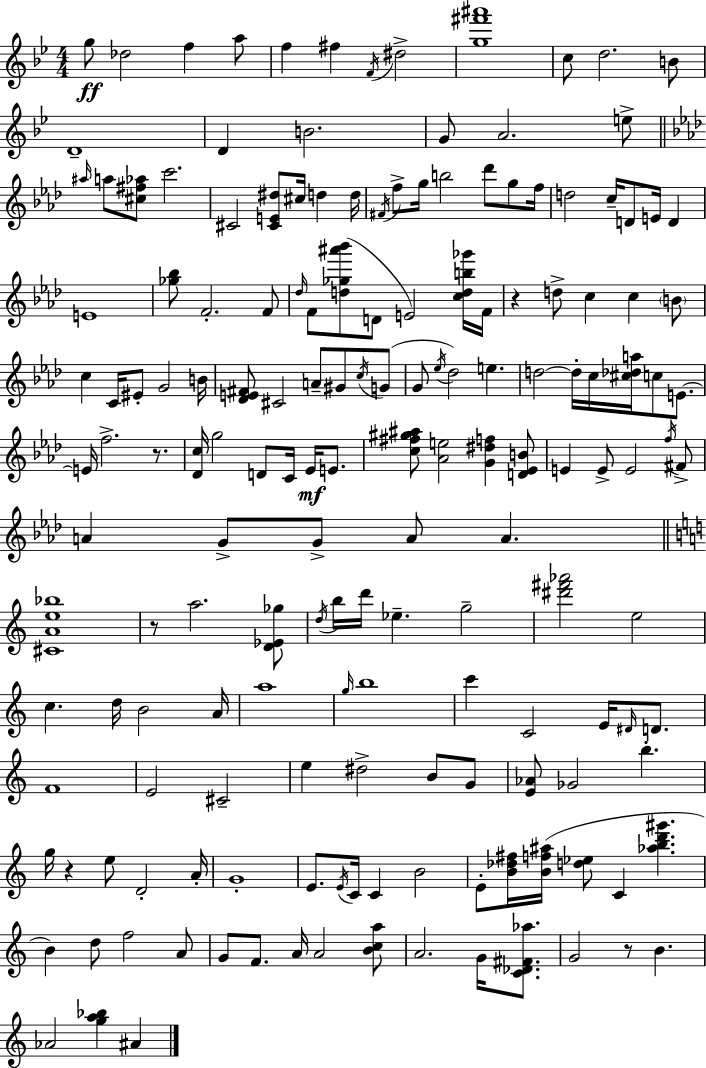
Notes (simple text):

G5/e Db5/h F5/q A5/e F5/q F#5/q {F4/s} D#5/h [G5,F#6,A#6]/w C5/e D5/h. B4/e D4/w D4/q B4/h. G4/e A4/h. E5/e {A#5/s} A5/e [C#5,F#5,Ab5]/e C6/h. C#4/h [C#4,E4,D#5]/e C#5/s D5/q D5/s {F#4/s} F5/e G5/s B5/h Db6/e G5/e F5/s D5/h C5/s D4/e E4/s D4/q E4/w [Gb5,Bb5]/e F4/h. F4/e {Db5/s} F4/e [D5,Gb5,A#6,Bb6]/e D4/e E4/h [C5,D5,B5,Gb6]/s F4/s R/q D5/e C5/q C5/q B4/e C5/q C4/s E#4/e G4/h B4/s [Db4,E4,F#4]/e C#4/h A4/e G#4/e {C5/s} G4/e G4/e {Eb5/s} Db5/h E5/q. D5/h D5/s C5/s [C#5,Db5,A5]/s C5/e E4/e. E4/s F5/h. R/e. [Db4,C5]/s G5/h D4/e C4/s Eb4/s E4/e. [C5,F#5,G#5,A#5]/e [Ab4,E5]/h [G4,D#5,F5]/q [D4,Eb4,B4]/e E4/q E4/e E4/h {F5/s} F#4/e A4/q G4/e G4/e A4/e A4/q. [C#4,A4,E5,Bb5]/w R/e A5/h. [D4,Eb4,Gb5]/e {D5/s} B5/s D6/s Eb5/q. G5/h [D#6,F#6,Ab6]/h E5/h C5/q. D5/s B4/h A4/s A5/w {G5/s} B5/w C6/q C4/h E4/s {D#4/s} D4/e. F4/w E4/h C#4/h E5/q D#5/h B4/e G4/e [E4,Ab4]/e Gb4/h B5/q. G5/s R/q E5/e D4/h A4/s G4/w E4/e. {E4/s} C4/s C4/q B4/h E4/e [B4,Db5,F#5]/s [B4,F5,A#5]/s [D5,Eb5]/e C4/q [Ab5,B5,D6,G#6]/q. B4/q D5/e F5/h A4/e G4/e F4/e. A4/s A4/h [B4,C5,A5]/e A4/h. G4/s [C4,Db4,F#4,Ab5]/e. G4/h R/e B4/q. Ab4/h [G5,A5,Bb5]/q A#4/q